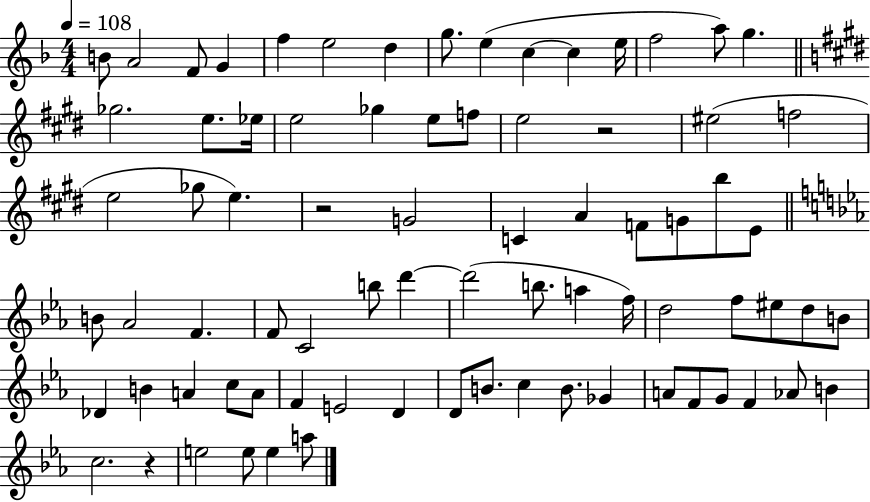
B4/e A4/h F4/e G4/q F5/q E5/h D5/q G5/e. E5/q C5/q C5/q E5/s F5/h A5/e G5/q. Gb5/h. E5/e. Eb5/s E5/h Gb5/q E5/e F5/e E5/h R/h E#5/h F5/h E5/h Gb5/e E5/q. R/h G4/h C4/q A4/q F4/e G4/e B5/e E4/e B4/e Ab4/h F4/q. F4/e C4/h B5/e D6/q D6/h B5/e. A5/q F5/s D5/h F5/e E#5/e D5/e B4/e Db4/q B4/q A4/q C5/e A4/e F4/q E4/h D4/q D4/e B4/e. C5/q B4/e. Gb4/q A4/e F4/e G4/e F4/q Ab4/e B4/q C5/h. R/q E5/h E5/e E5/q A5/e